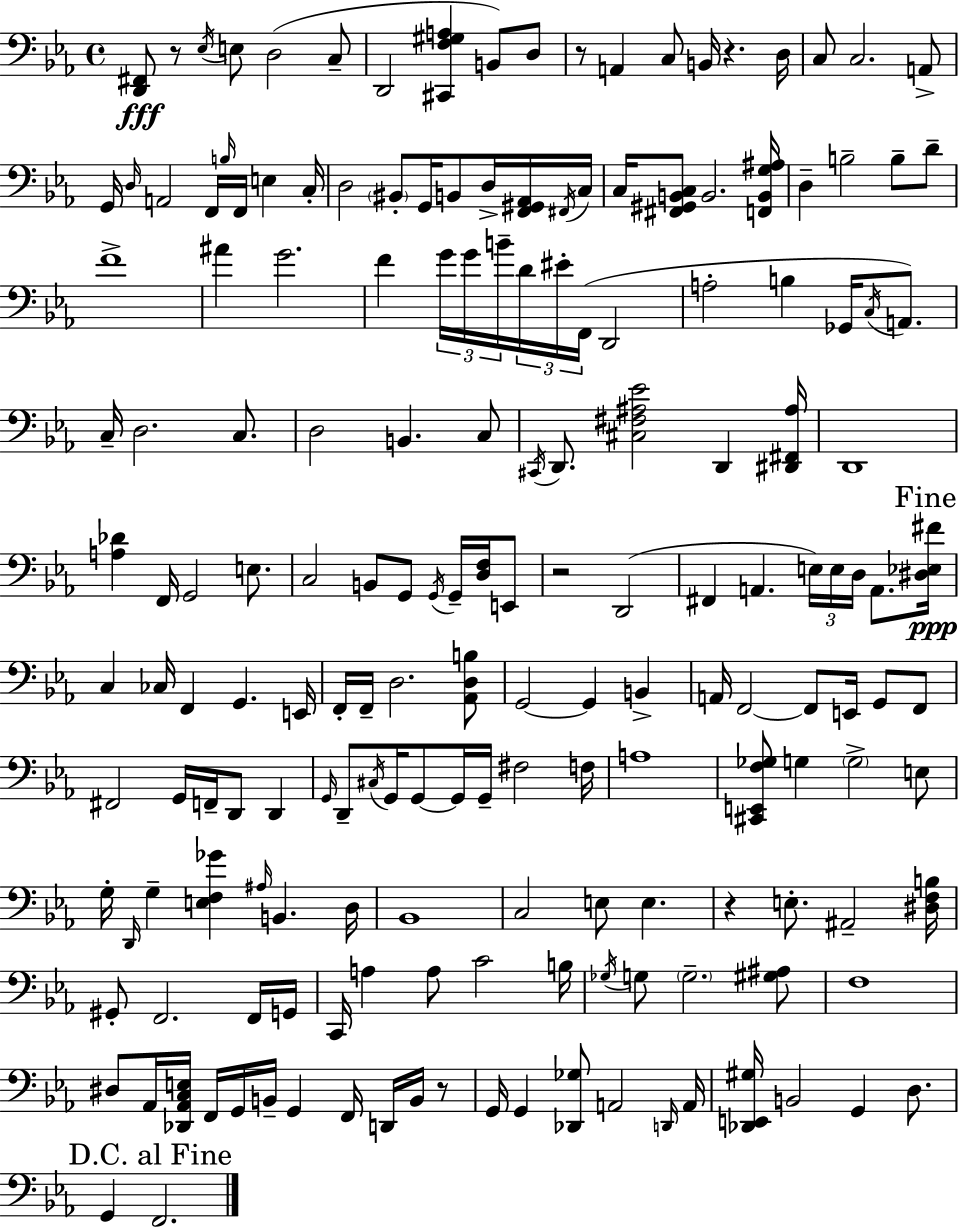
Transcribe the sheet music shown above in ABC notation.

X:1
T:
M:C
L:1/8
K:Cm clef=bass
!fff![D,,^F,,] z {/E,/2} =E, (D,4 !tenuto!C, | D,,4 [^C,,F,^G,=A,]2 =B,,) D, | z =A,,2 C, =B,,/2 z3 D,/2 | C, C,6 !accent!=A,, |
G,,/2 {D,/2} =A,,4 F,,/2 {=B,/2} F,,/2 =E,2 .C,/2 | D,4 .^B,, G,,/2 =B,, !accent!D,/2 [F,,^G,,A,,]/2 {/^F,,/2} C,/2 | C,/2 [^F,,^G,,=B,,C,] =B,,6 [=F,,=B,,=G,^A,]/2 | !tenuto!D,2 !tenuto!=B,4 !tenuto!=B, !tenuto!D |
!accent!F8 | ^A2 G6 | F2 (3G/2 G/2 !tenuto!=B/2 (3D/2 .^E/2 (F,,/2 D,,4 | .=A,4 =B,2 _G,,/2 {/C,/2} =A,,3/2) |
!tenuto!C,/2 D,6 C,3/2 | D,4 =B,,3 C, | {/^C,,/2} D,,3/2 [^C,^F,^A,E]4 D,,2 [^D,,^F,,^A,]/2 | D,,8 |
[=A,_D]2 F,,/2 G,,4 =E,3/2 | C,4 =B,, G,, {/G,,/2} !tenuto!G,,/2 [D,F,]/2 =E,, | z4 (D,,4 | ^F,,2 =A,,3 (3=E,/2) =E,/2 D,/2 =A,,3/2 !ppp![^D,_E,^F]/2 "^Fine"|
C,2 _C,/2 F,,2 G,,3 =E,,/2 | .F,,/2 !tenuto!F,,/2 D,6 [A,,D,=B,] | G,,4- G,,2 !accent!=B,,2 | =A,,/2 F,,4- F,, =E,,/2 G,, F,, |
^F,,4 G,,/2 !tenuto!=F,,/2 D,, D,,2 | {G,,/2} !tenuto!D,, {/^C,/2} G,,/2 G,,- G,,/2 !tenuto!G,,/2 ^F,4 =F,/2 | =A,8 | [^C,,=E,,F,_G,] =G,2 !accent!=G,4 =E, |
.G,/2 {D,,/2} !tenuto!G,2 [=E,F,_G]2 {^A,/2} =B,,3 D,/2 | B,,8 | C,4 =E, =E,3 | z2 .=E,3/2 !tenuto!^A,,4 [^D,F,=B,]/2 |
.^G,, F,,6 F,,/2 =G,,/2 | C,,/2 =A,2 =A, C4 =B,/2 | {/_G,/2} =G, !tenuto!=G,6 [^G,^A,] | F,8 |
^D, A,,/2 [_D,,A,,C,=E,]/2 F,,/2 G,,/2 !tenuto!=B,,/2 G,,2 F,,/2 =D,,/2 =B,,/2 z | G,,/2 G,,2 [_D,,_G,] =A,,4 {=D,,/2} =A,,/2 | [_D,,=E,,^G,]/2 =B,,4 =G,,2 =D,3/2 | G,,2 F,,6 "^D.C. al Fine"|]